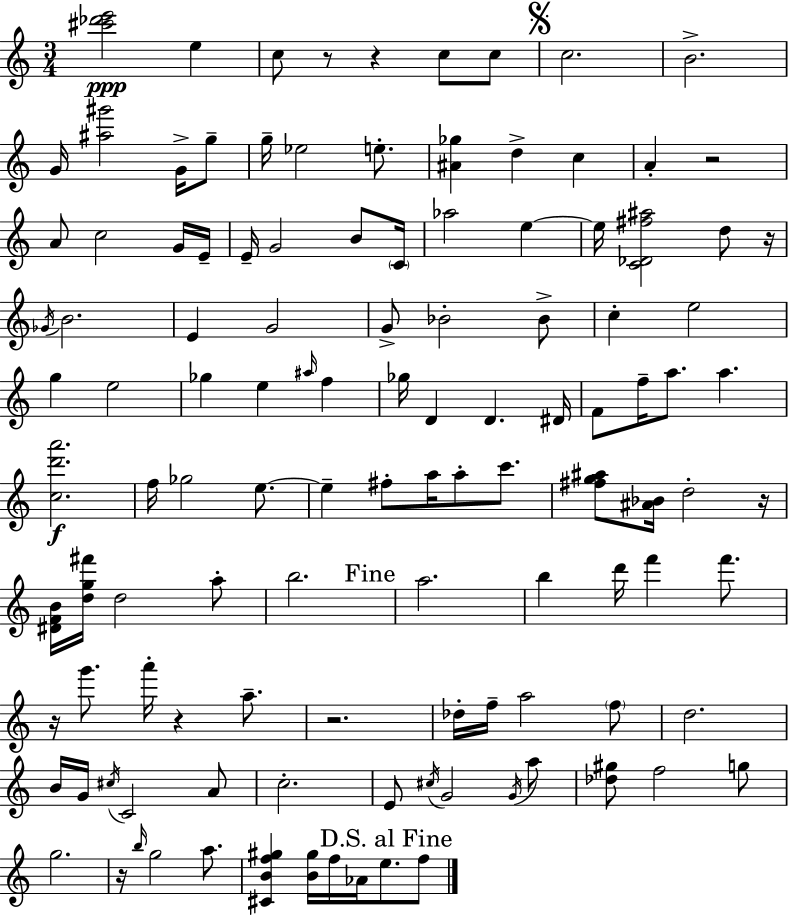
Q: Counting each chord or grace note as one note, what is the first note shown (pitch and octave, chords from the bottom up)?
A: [C#6,Db6,E6]